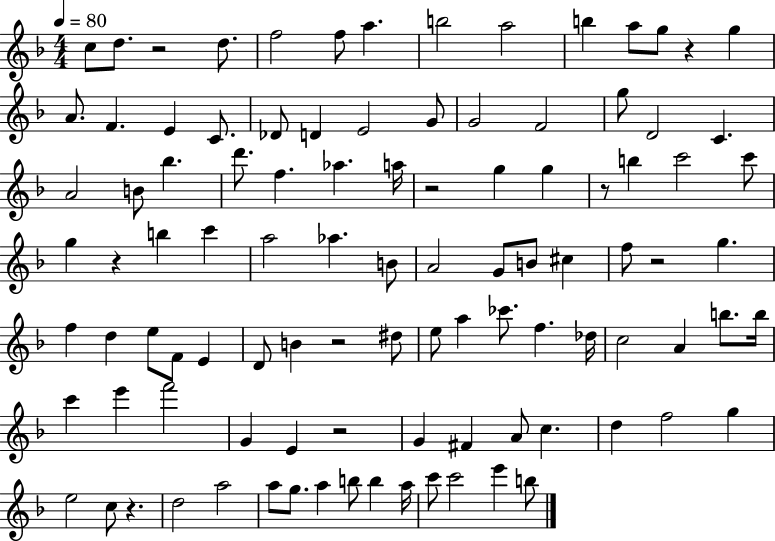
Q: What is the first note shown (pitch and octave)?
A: C5